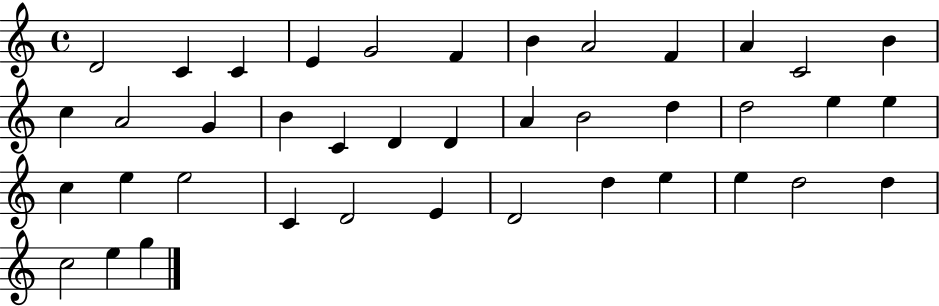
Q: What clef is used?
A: treble